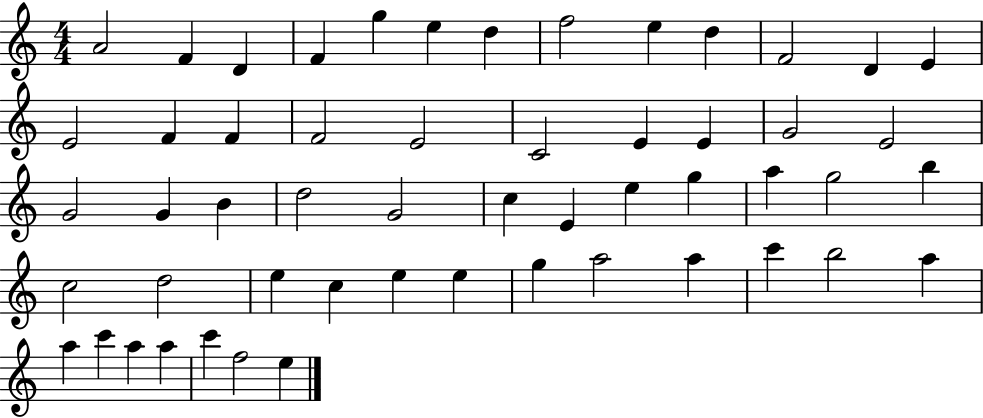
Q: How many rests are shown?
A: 0